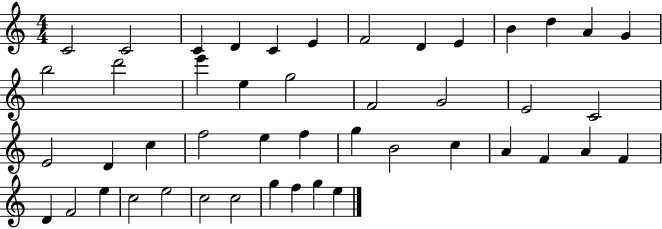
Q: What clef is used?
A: treble